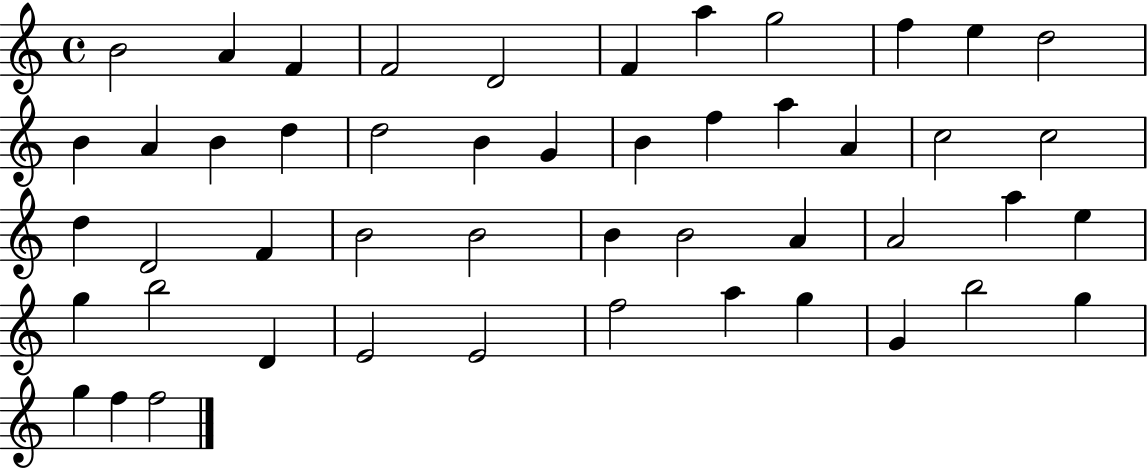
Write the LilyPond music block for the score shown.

{
  \clef treble
  \time 4/4
  \defaultTimeSignature
  \key c \major
  b'2 a'4 f'4 | f'2 d'2 | f'4 a''4 g''2 | f''4 e''4 d''2 | \break b'4 a'4 b'4 d''4 | d''2 b'4 g'4 | b'4 f''4 a''4 a'4 | c''2 c''2 | \break d''4 d'2 f'4 | b'2 b'2 | b'4 b'2 a'4 | a'2 a''4 e''4 | \break g''4 b''2 d'4 | e'2 e'2 | f''2 a''4 g''4 | g'4 b''2 g''4 | \break g''4 f''4 f''2 | \bar "|."
}